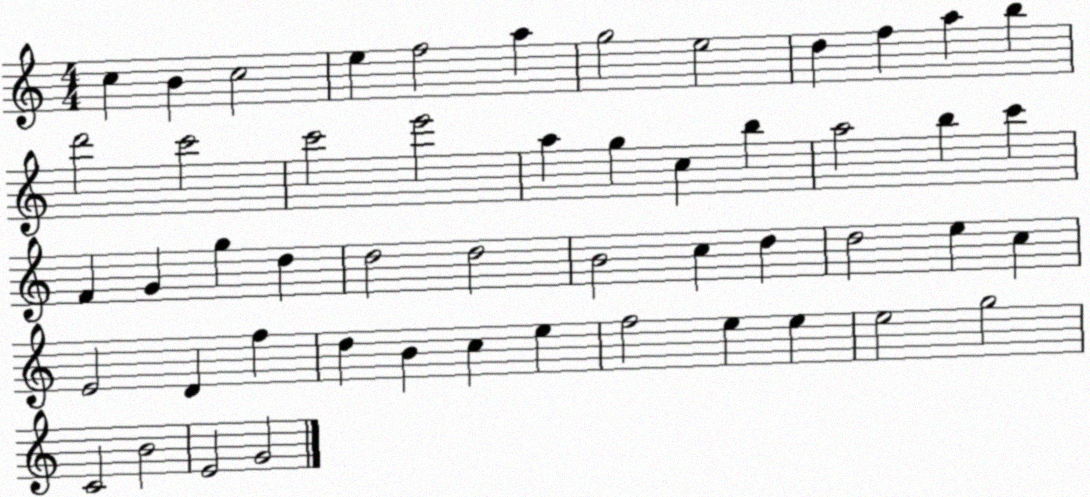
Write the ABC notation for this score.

X:1
T:
M:4/4
L:1/8
K:C
c2 B2 c4 | e2 f4 a2 | g4 e4 | d2 f2 a2 b2 |
d'4 c'4 | c'4 e'4 | a2 g2 c2 b2 | a4 b2 c'2 |
F2 G2 g2 d2 | d4 d4 | B4 c2 d2 | d4 e2 c2 |
E4 D2 f2 | d2 B2 c2 e2 | f4 e2 e2 | e4 g4 |
C4 B4 | E4 G4 |]